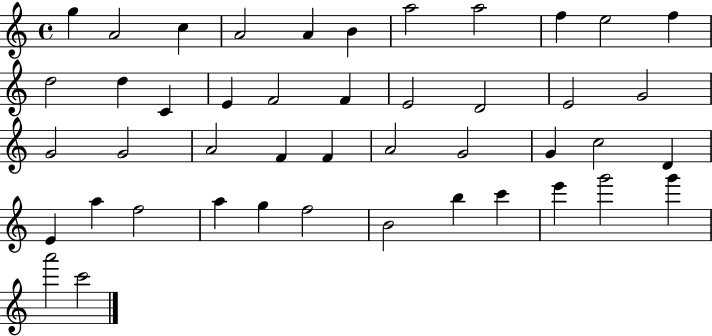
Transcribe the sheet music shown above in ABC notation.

X:1
T:
M:C
L:1/8
K:C
g2 A4 c2 | A4 A2 B2 | a4 a4 | f2 e4 f2 |
d4 d2 C2 | E2 F4 F2 | E4 D4 | E4 G4 |
G4 G4 | A4 F2 F2 | A4 G4 | G2 c4 D2 |
E2 a2 f4 | a2 g2 f4 | B4 b2 c'2 | e'2 g'4 g'2 |
a'4 c'4 |]